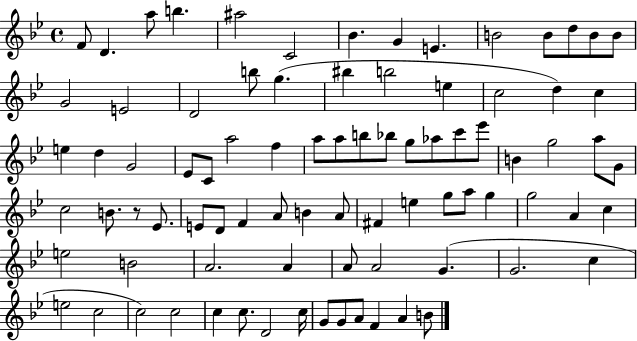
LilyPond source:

{
  \clef treble
  \time 4/4
  \defaultTimeSignature
  \key bes \major
  f'8 d'4. a''8 b''4. | ais''2 c'2 | bes'4. g'4 e'4. | b'2 b'8 d''8 b'8 b'8 | \break g'2 e'2 | d'2 b''8 g''4.( | bis''4 b''2 e''4 | c''2 d''4) c''4 | \break e''4 d''4 g'2 | ees'8 c'8 a''2 f''4 | a''8 a''8 b''8 bes''8 g''8 aes''8 c'''8 ees'''8 | b'4 g''2 a''8 g'8 | \break c''2 b'8. r8 ees'8. | e'8 d'8 f'4 a'8 b'4 a'8 | fis'4 e''4 g''8 a''8 g''4 | g''2 a'4 c''4 | \break e''2 b'2 | a'2. a'4 | a'8 a'2 g'4.( | g'2. c''4 | \break e''2 c''2 | c''2) c''2 | c''4 c''8. d'2 c''16 | g'8 g'8 a'8 f'4 a'4 b'8 | \break \bar "|."
}